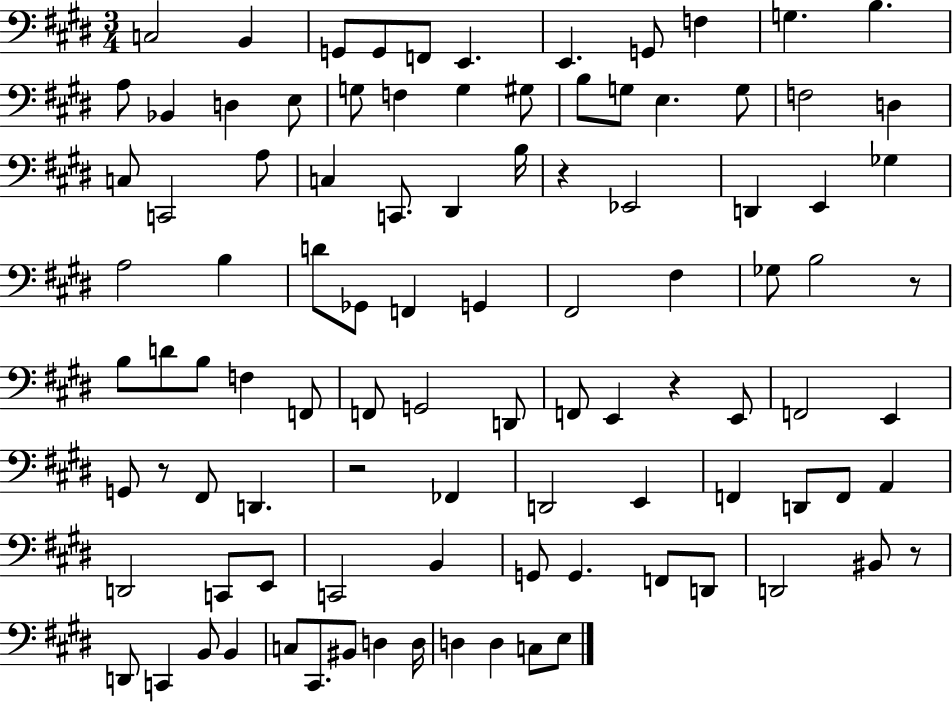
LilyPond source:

{
  \clef bass
  \numericTimeSignature
  \time 3/4
  \key e \major
  c2 b,4 | g,8 g,8 f,8 e,4. | e,4. g,8 f4 | g4. b4. | \break a8 bes,4 d4 e8 | g8 f4 g4 gis8 | b8 g8 e4. g8 | f2 d4 | \break c8 c,2 a8 | c4 c,8. dis,4 b16 | r4 ees,2 | d,4 e,4 ges4 | \break a2 b4 | d'8 ges,8 f,4 g,4 | fis,2 fis4 | ges8 b2 r8 | \break b8 d'8 b8 f4 f,8 | f,8 g,2 d,8 | f,8 e,4 r4 e,8 | f,2 e,4 | \break g,8 r8 fis,8 d,4. | r2 fes,4 | d,2 e,4 | f,4 d,8 f,8 a,4 | \break d,2 c,8 e,8 | c,2 b,4 | g,8 g,4. f,8 d,8 | d,2 bis,8 r8 | \break d,8 c,4 b,8 b,4 | c8 cis,8. bis,8 d4 d16 | d4 d4 c8 e8 | \bar "|."
}